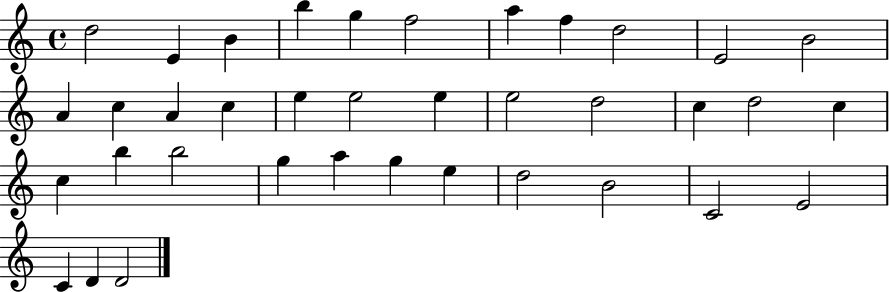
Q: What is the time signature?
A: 4/4